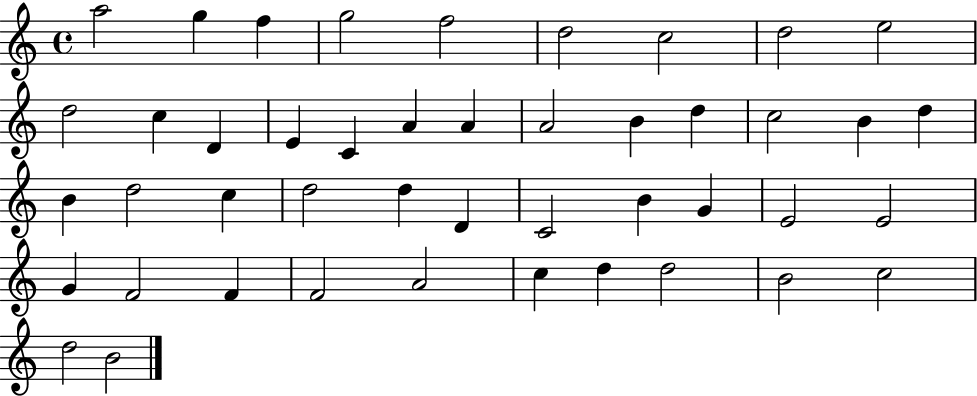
{
  \clef treble
  \time 4/4
  \defaultTimeSignature
  \key c \major
  a''2 g''4 f''4 | g''2 f''2 | d''2 c''2 | d''2 e''2 | \break d''2 c''4 d'4 | e'4 c'4 a'4 a'4 | a'2 b'4 d''4 | c''2 b'4 d''4 | \break b'4 d''2 c''4 | d''2 d''4 d'4 | c'2 b'4 g'4 | e'2 e'2 | \break g'4 f'2 f'4 | f'2 a'2 | c''4 d''4 d''2 | b'2 c''2 | \break d''2 b'2 | \bar "|."
}